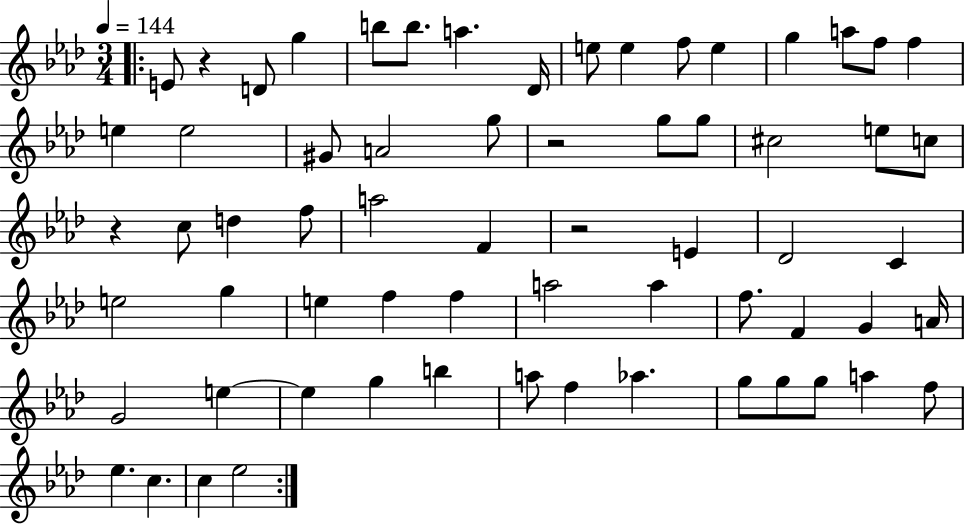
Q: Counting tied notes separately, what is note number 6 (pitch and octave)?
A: A5